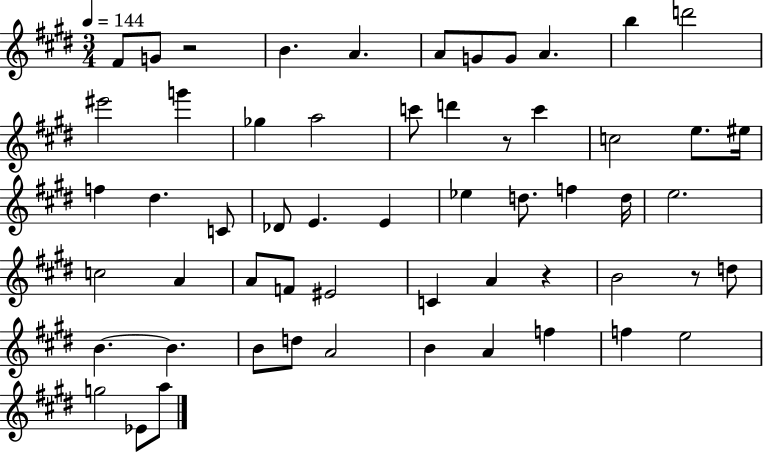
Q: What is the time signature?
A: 3/4